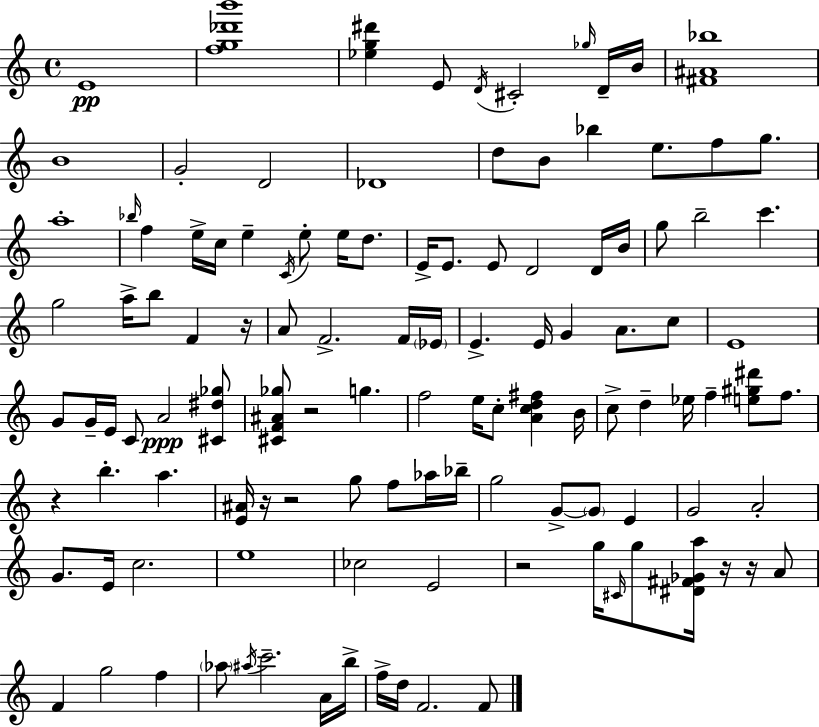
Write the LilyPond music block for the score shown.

{
  \clef treble
  \time 4/4
  \defaultTimeSignature
  \key c \major
  e'1\pp | <f'' g'' des''' b'''>1 | <ees'' g'' dis'''>4 e'8 \acciaccatura { d'16 } cis'2-. \grace { ges''16 } d'16-- b'16 | <fis' ais' bes''>1 | \break b'1 | g'2-. d'2 | des'1 | d''8 b'8 bes''4 e''8. f''8 g''8. | \break a''1-. | \grace { bes''16 } f''4 e''16-> c''16 e''4-- \acciaccatura { c'16 } e''8-. e''16 d''8. | e'16-> e'8. e'8 d'2 d'16 b'16 | g''8 b''2-- c'''4. | \break g''2 a''16-> b''8 f'4 r16 | a'8 f'2.-> f'16 \parenthesize ees'16 | e'4.-> e'16 g'4 a'8. c''8 | e'1 | \break g'8 g'16-- e'16 c'8 a'2\ppp <cis' dis'' ges''>8 | <cis' f' ais' ges''>8 r2 g''4. | f''2 e''16 c''8-. <a' c'' d'' fis''>4 b'16 | c''8-> d''4-- ees''16 f''4-- <e'' gis'' dis'''>8 f''8. | \break r4 b''4.-. a''4. | <e' ais'>16 r16 r2 g''8 f''8 aes''16 bes''16-- | g''2 g'8->~ \parenthesize g'8 e'4 | g'2 a'2-. | \break g'8. e'16 c''2. | e''1 | ces''2 e'2 | r2 g''16 \grace { cis'16 } g''8 <dis' fis' ges' a''>16 r16 r16 a'8 | \break f'4 g''2 f''4 | \parenthesize aes''8 \acciaccatura { ais''16 } c'''2.-- a'16 b''16-> | f''16-> d''16 f'2. f'8 | \bar "|."
}